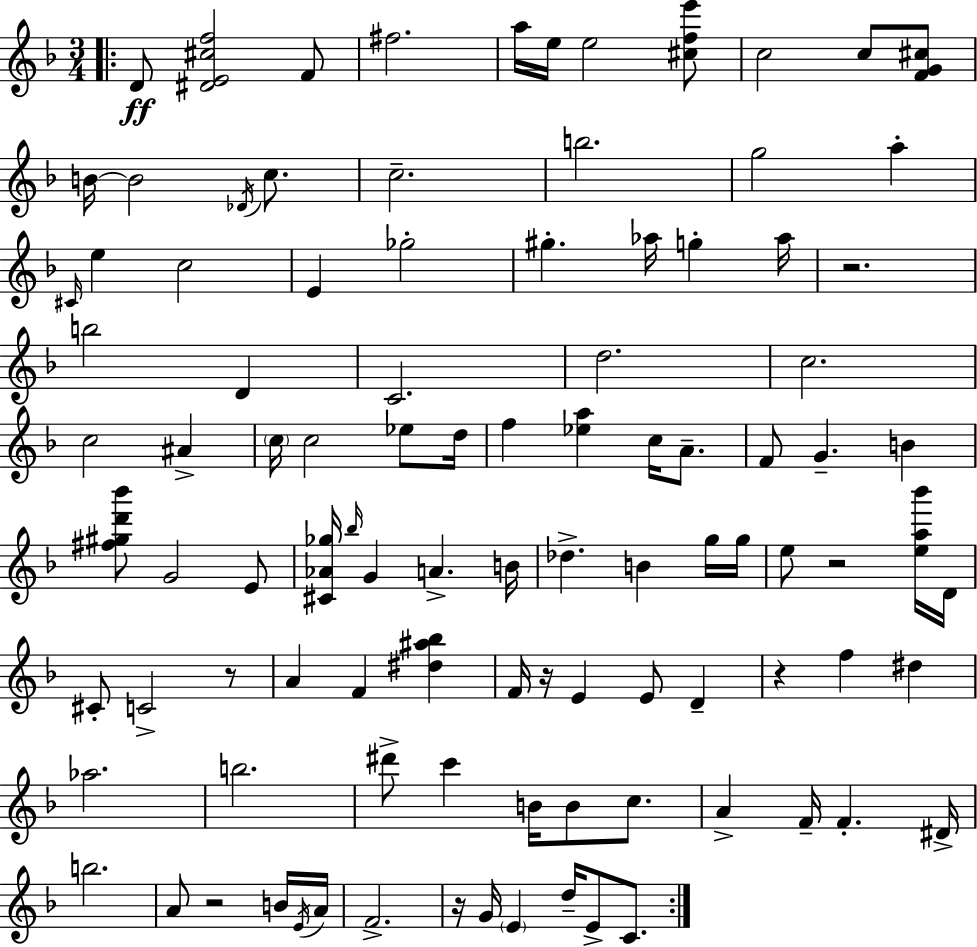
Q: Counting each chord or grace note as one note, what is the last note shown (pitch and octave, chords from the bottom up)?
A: C4